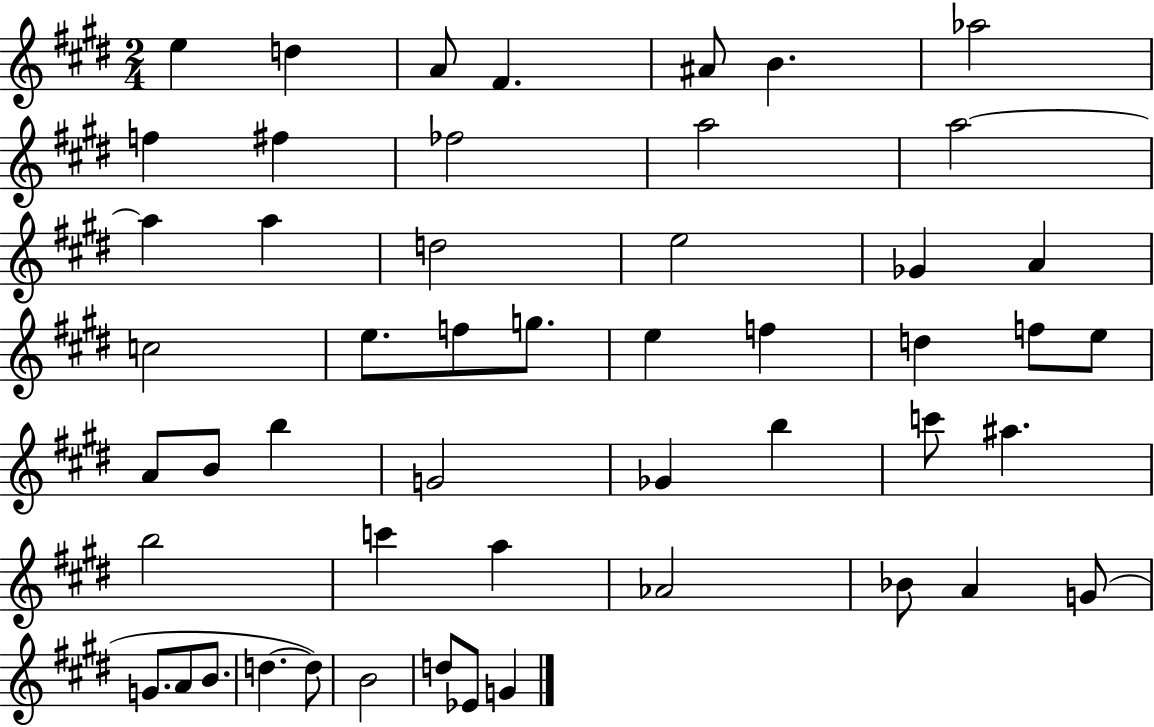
X:1
T:
M:2/4
L:1/8
K:E
e2 =d2 | A F3 | ^A B3 | _a4 |
=f2 ^f2 | _f4 | a4 | a4- |
a2 a2 | =d4 | e4 | _G2 A2 |
=c4 | e3/2 =f =g3/2 | e2 =f2 | =d2 =f e |
A B b2 | =G4 | _G2 b2 | =c' ^a3 |
b4 | =c'2 a2 | _A4 | _B A2 (=G |
=G3/2 A B3/2 | =d3- =d) | B4 | =d _E =G2 |]